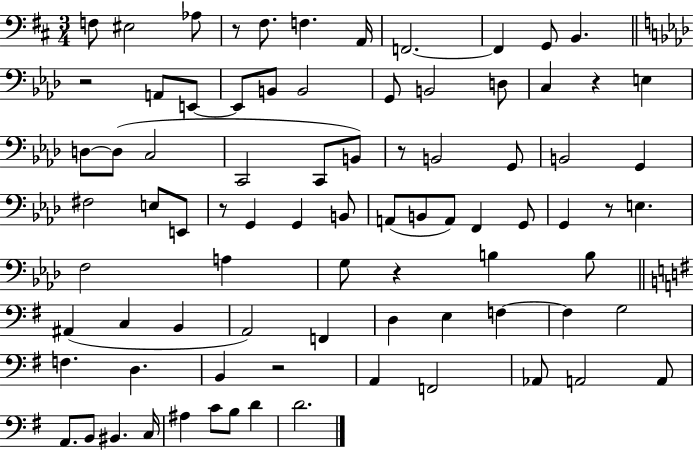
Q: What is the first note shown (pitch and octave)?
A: F3